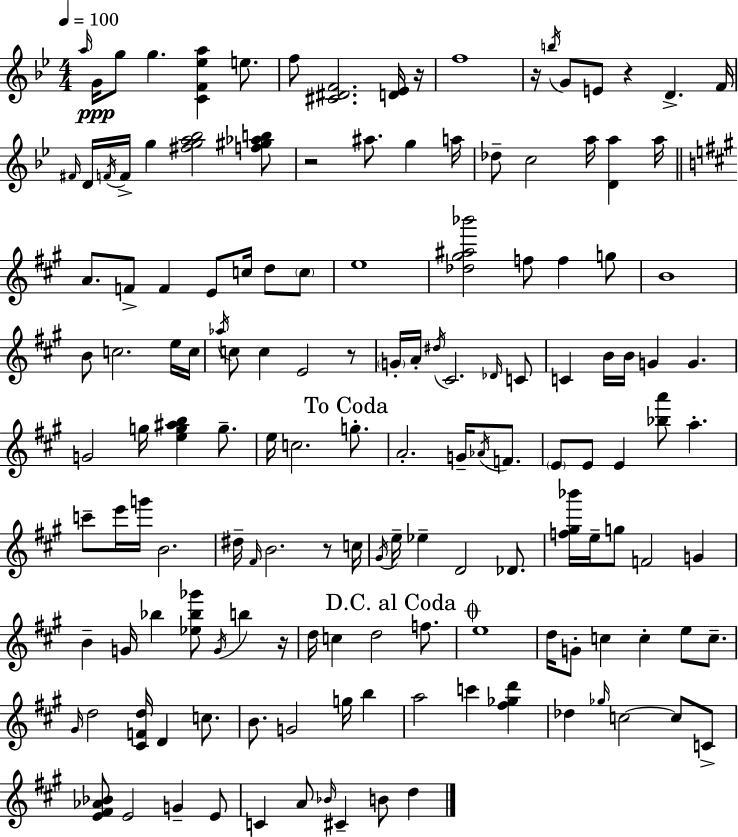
{
  \clef treble
  \numericTimeSignature
  \time 4/4
  \key bes \major
  \tempo 4 = 100
  \grace { a''16 }\ppp g'16 g''8 g''4. <c' f' ees'' a''>4 e''8. | f''8 <cis' dis' f'>2. <d' ees'>16 r16 | f''1 | r16 \acciaccatura { b''16 } g'8 e'8 r4 d'4.-> f'16 | \break \grace { fis'16 } d'16 \acciaccatura { f'16 } f'16-> g''4 <fis'' g'' a'' bes''>2 <f'' gis'' aes'' b''>8 | r2 ais''8. g''4 a''16 | des''8-- c''2 a''16 <d' a''>4 a''16 | \bar "||" \break \key a \major a'8. f'8-> f'4 e'8 c''16 d''8 \parenthesize c''8 | e''1 | <des'' gis'' ais'' bes'''>2 f''8 f''4 g''8 | b'1 | \break b'8 c''2. e''16 c''16 | \acciaccatura { aes''16 } c''8 c''4 e'2 r8 | \parenthesize g'16-. a'16-. \acciaccatura { dis''16 } cis'2. \grace { des'16 } c'8 | c'4 b'16 b'16 g'4 g'4. | \break g'2 g''16 <e'' g'' ais'' b''>4 g''8.-- | e''16 c''2. g''8.-. | \once \override Score.RehearsalMark.break-visibility = #begin-of-line-invisible \once \override Score.RehearsalMark.self-alignment-X = #RIGHT \mark "To Coda" a'2.-. g'16-- \acciaccatura { aes'16 } f'8. | \parenthesize e'8 e'8 e'4 <bes'' a'''>8 a''4.-. | \break c'''8-- e'''16 g'''16 b'2. | dis''16-- \grace { fis'16 } b'2. r8 c''16 | \acciaccatura { gis'16 } e''16-- ees''4-- d'2 des'8. | <f'' gis'' bes'''>16 e''16-- g''8 f'2 g'4 | \break b'4-- g'16 bes''4 <ees'' bes'' ges'''>8 \acciaccatura { g'16 } b''4 r16 | d''16 c''4 d''2 f''8. | \once \override Score.RehearsalMark.break-visibility = #begin-of-line-invisible \once \override Score.RehearsalMark.self-alignment-X = #RIGHT \mark "D.C. al Coda" <>^\markup { \musicglyph "scripts.coda" } e''1 | d''16 g'8-. c''4 c''4-. e''8 c''8.-- | \break \grace { gis'16 } d''2 <cis' f' d''>16 d'4 c''8. | b'8. g'2 g''16 b''4 | a''2 c'''4 <fis'' ges'' d'''>4 | des''4 \grace { ges''16 } c''2~ c''8 c'8-> | \break <e' fis' aes' bes'>8 e'2 g'4-- e'8 | c'4 a'8 \grace { bes'16 } cis'4-- b'8 d''4 | \bar "|."
}